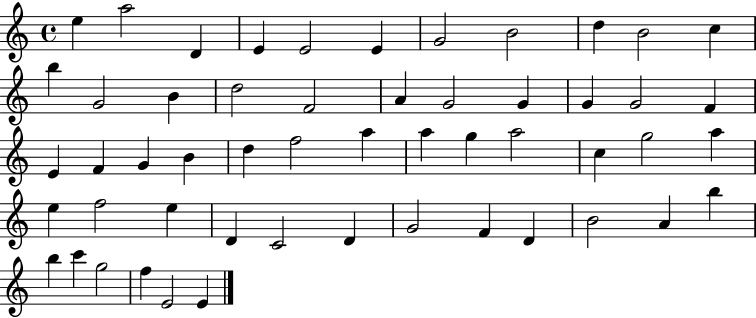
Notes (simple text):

E5/q A5/h D4/q E4/q E4/h E4/q G4/h B4/h D5/q B4/h C5/q B5/q G4/h B4/q D5/h F4/h A4/q G4/h G4/q G4/q G4/h F4/q E4/q F4/q G4/q B4/q D5/q F5/h A5/q A5/q G5/q A5/h C5/q G5/h A5/q E5/q F5/h E5/q D4/q C4/h D4/q G4/h F4/q D4/q B4/h A4/q B5/q B5/q C6/q G5/h F5/q E4/h E4/q